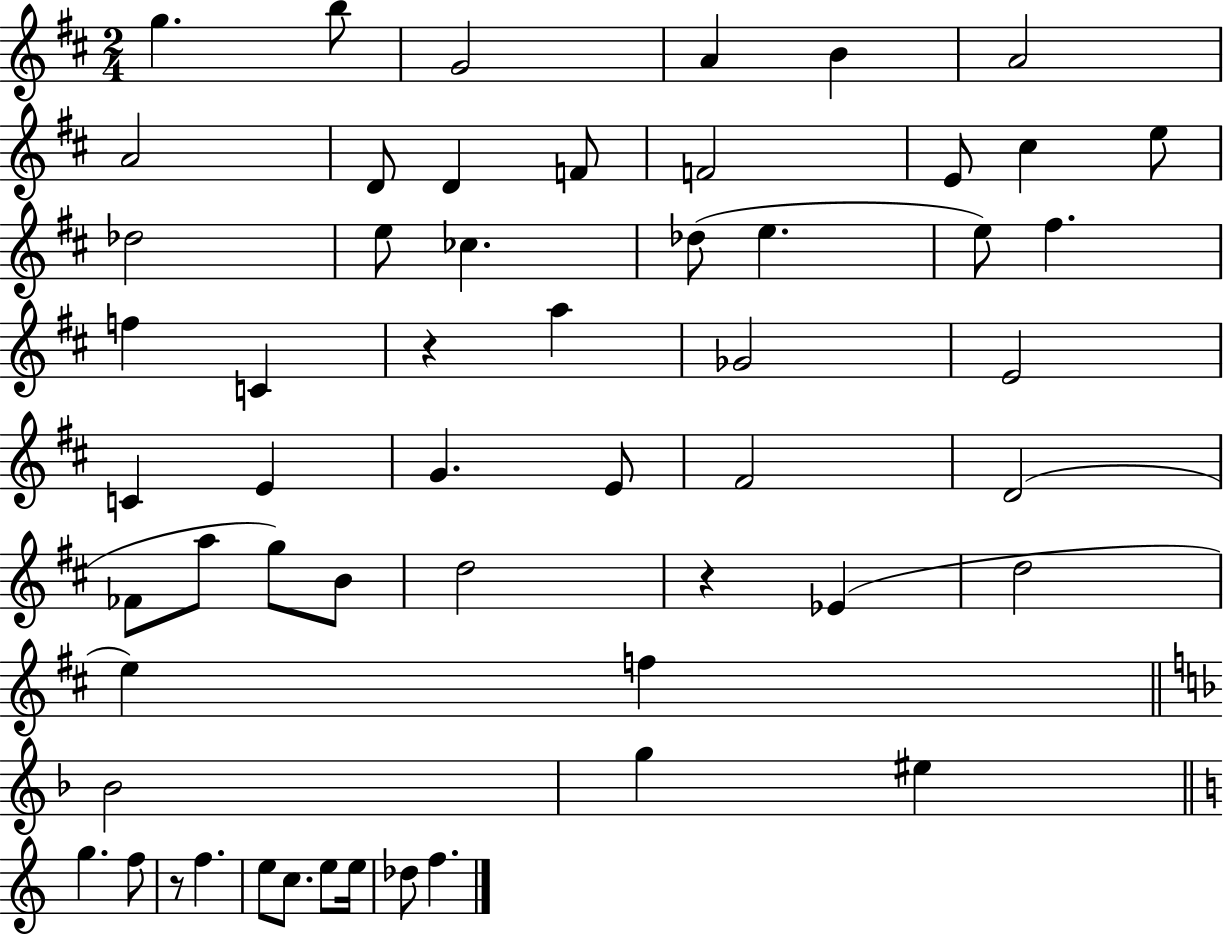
G5/q. B5/e G4/h A4/q B4/q A4/h A4/h D4/e D4/q F4/e F4/h E4/e C#5/q E5/e Db5/h E5/e Cb5/q. Db5/e E5/q. E5/e F#5/q. F5/q C4/q R/q A5/q Gb4/h E4/h C4/q E4/q G4/q. E4/e F#4/h D4/h Fb4/e A5/e G5/e B4/e D5/h R/q Eb4/q D5/h E5/q F5/q Bb4/h G5/q E#5/q G5/q. F5/e R/e F5/q. E5/e C5/e. E5/e E5/s Db5/e F5/q.